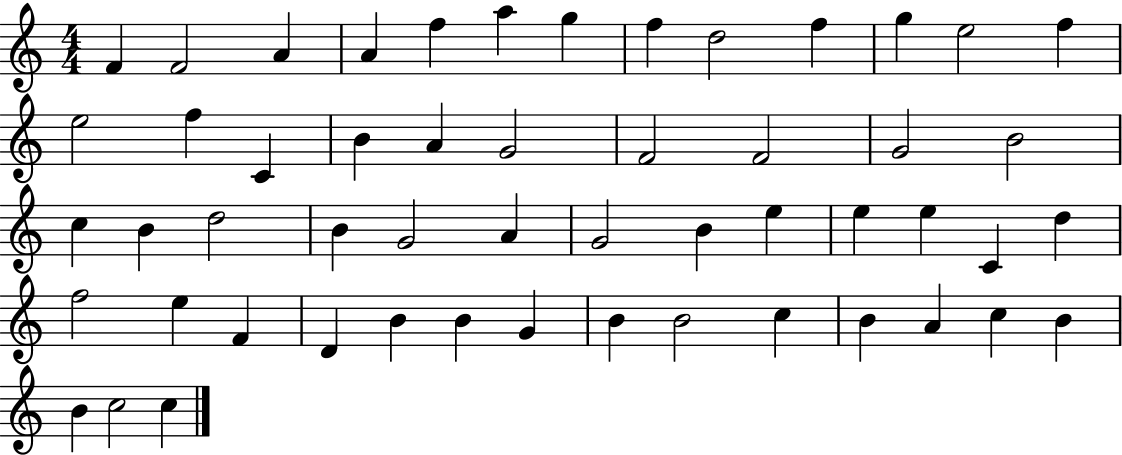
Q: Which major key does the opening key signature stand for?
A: C major